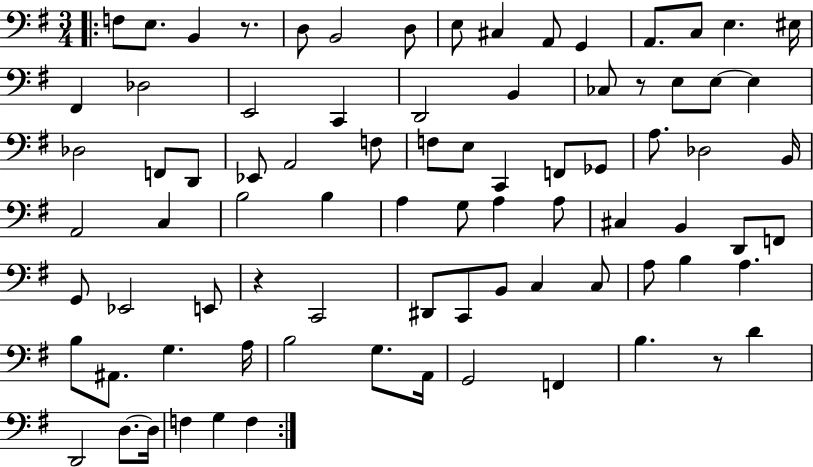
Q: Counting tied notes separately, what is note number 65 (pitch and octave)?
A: G3